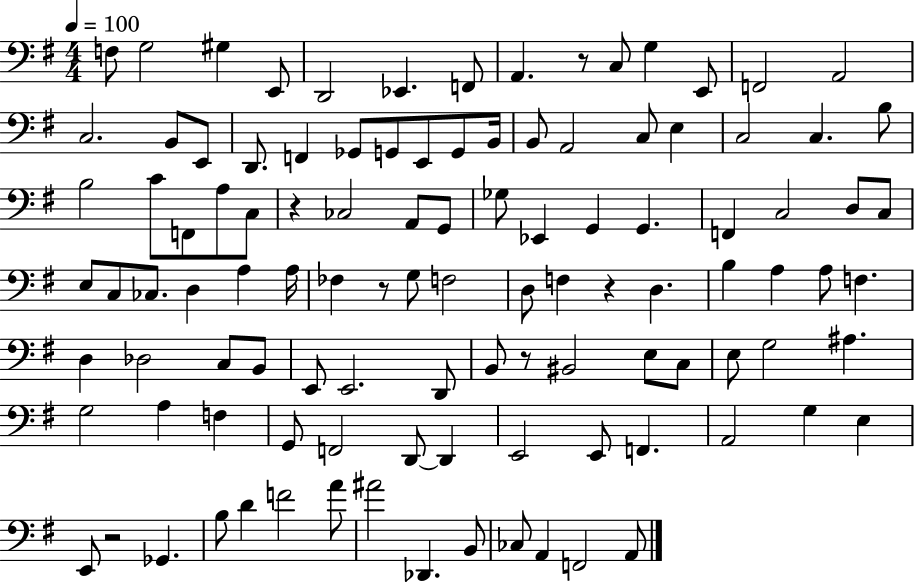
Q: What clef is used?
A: bass